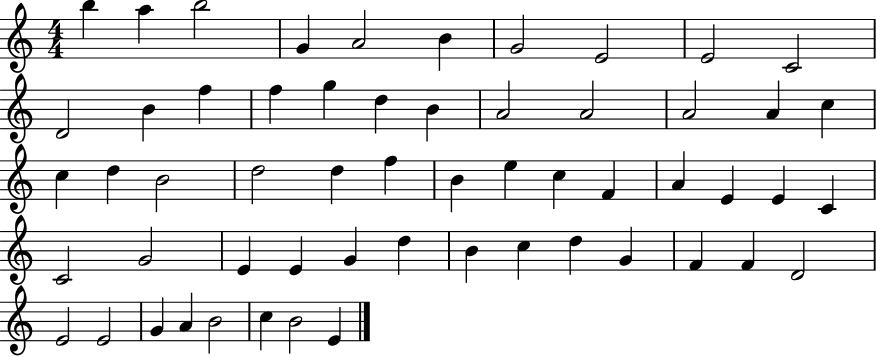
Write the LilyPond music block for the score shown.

{
  \clef treble
  \numericTimeSignature
  \time 4/4
  \key c \major
  b''4 a''4 b''2 | g'4 a'2 b'4 | g'2 e'2 | e'2 c'2 | \break d'2 b'4 f''4 | f''4 g''4 d''4 b'4 | a'2 a'2 | a'2 a'4 c''4 | \break c''4 d''4 b'2 | d''2 d''4 f''4 | b'4 e''4 c''4 f'4 | a'4 e'4 e'4 c'4 | \break c'2 g'2 | e'4 e'4 g'4 d''4 | b'4 c''4 d''4 g'4 | f'4 f'4 d'2 | \break e'2 e'2 | g'4 a'4 b'2 | c''4 b'2 e'4 | \bar "|."
}